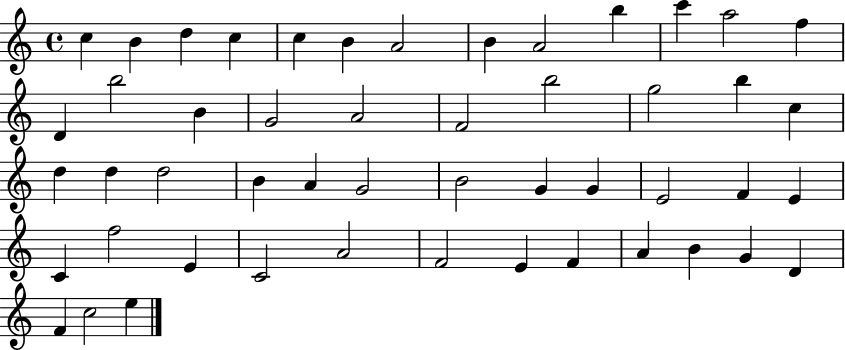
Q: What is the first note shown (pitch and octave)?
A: C5